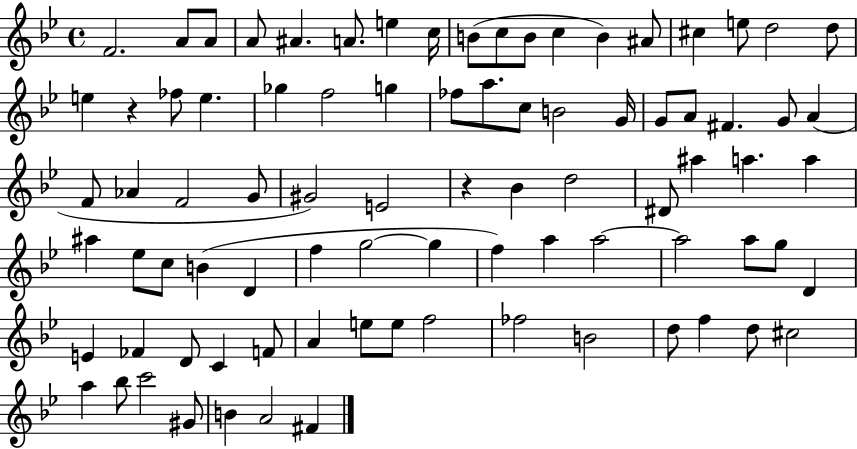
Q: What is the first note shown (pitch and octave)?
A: F4